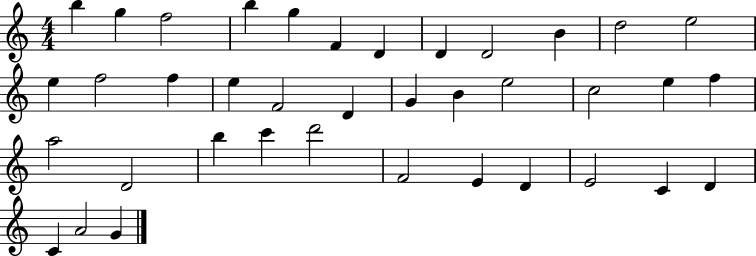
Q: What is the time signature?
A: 4/4